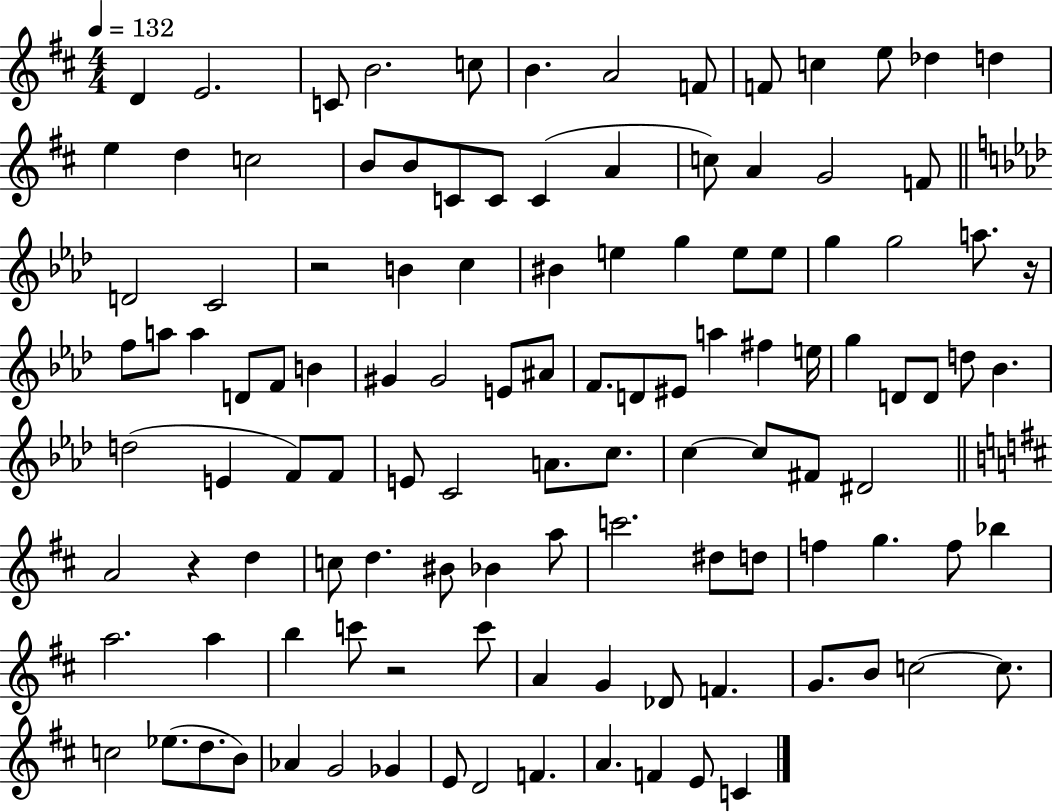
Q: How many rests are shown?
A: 4